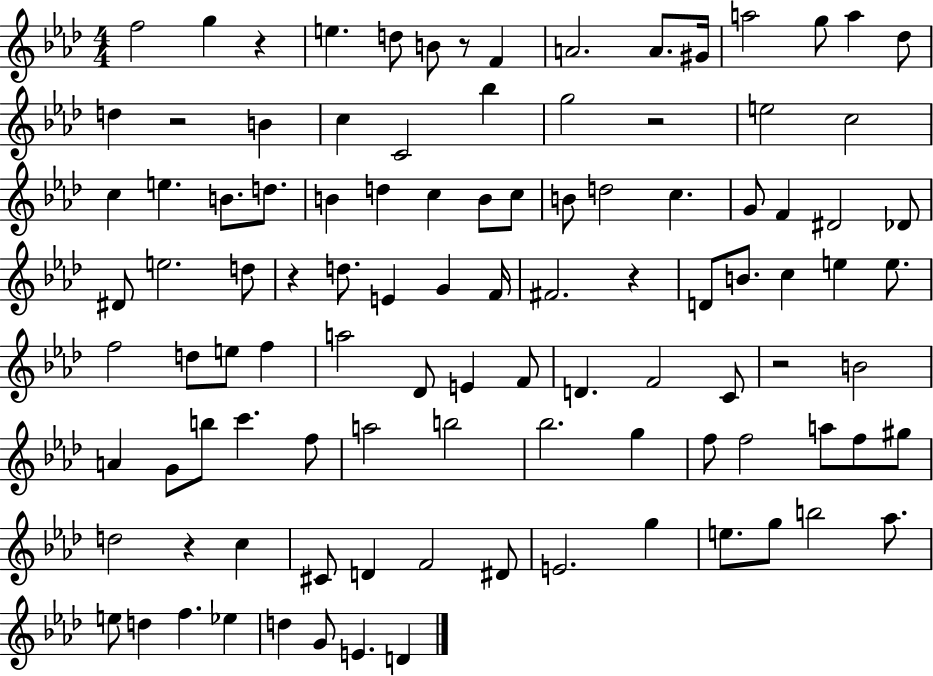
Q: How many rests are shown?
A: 8